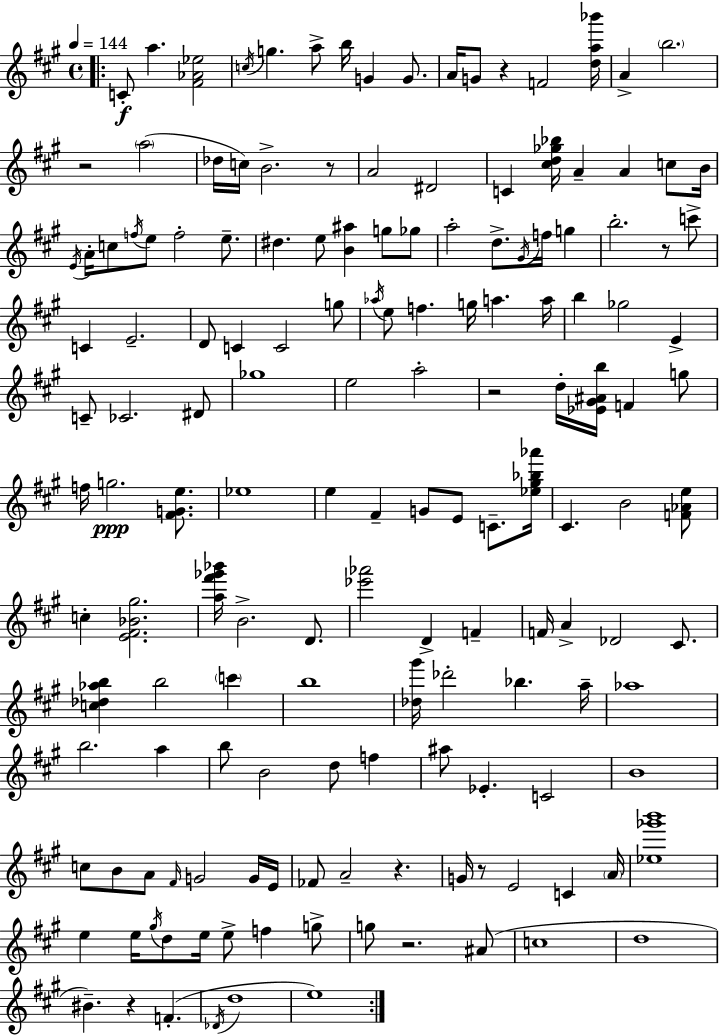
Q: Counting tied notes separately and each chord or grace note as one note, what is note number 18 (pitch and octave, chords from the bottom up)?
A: C5